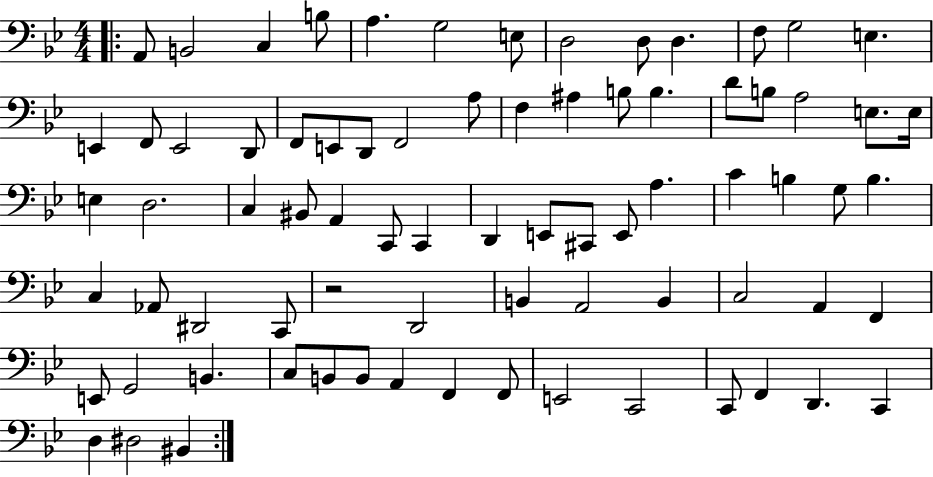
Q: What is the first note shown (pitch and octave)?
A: A2